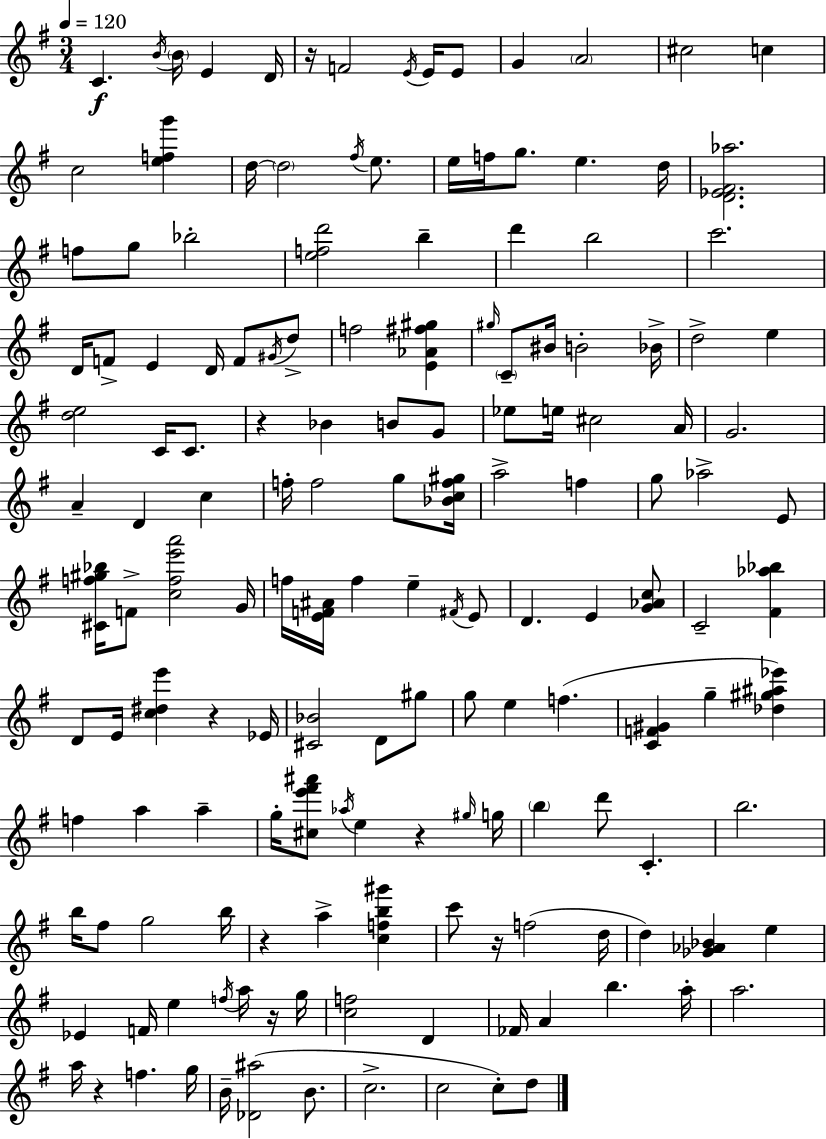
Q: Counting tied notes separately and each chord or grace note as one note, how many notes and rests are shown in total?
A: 156